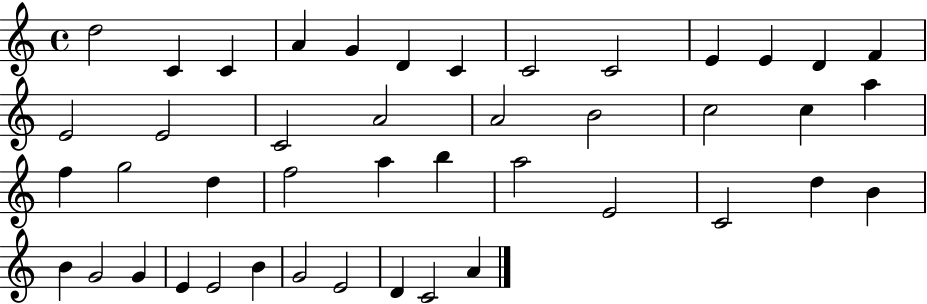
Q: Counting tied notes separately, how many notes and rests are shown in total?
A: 44